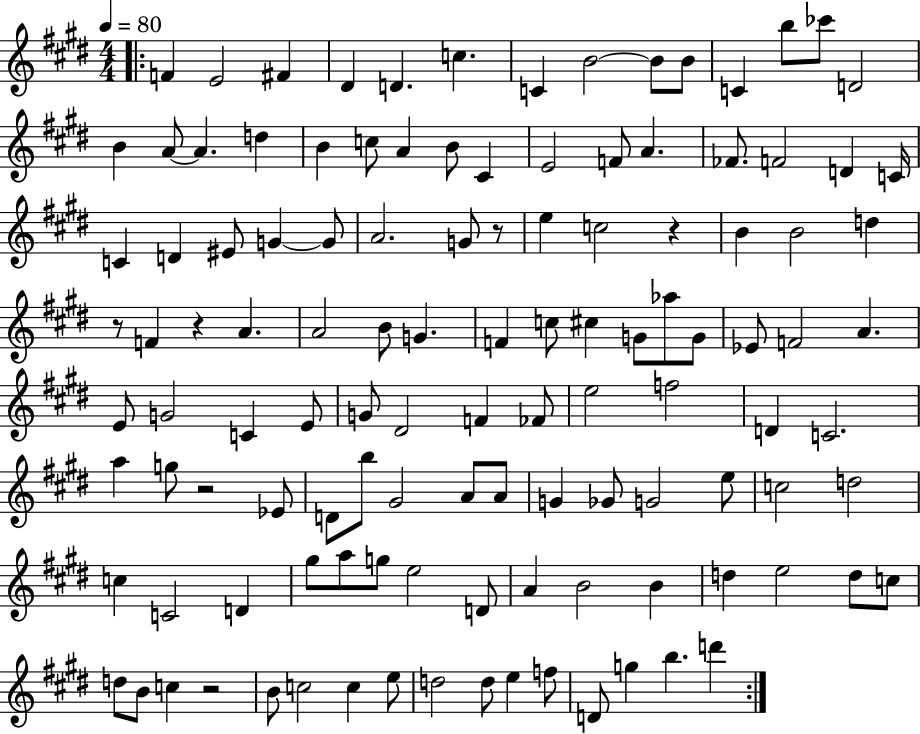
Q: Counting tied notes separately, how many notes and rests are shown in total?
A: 118